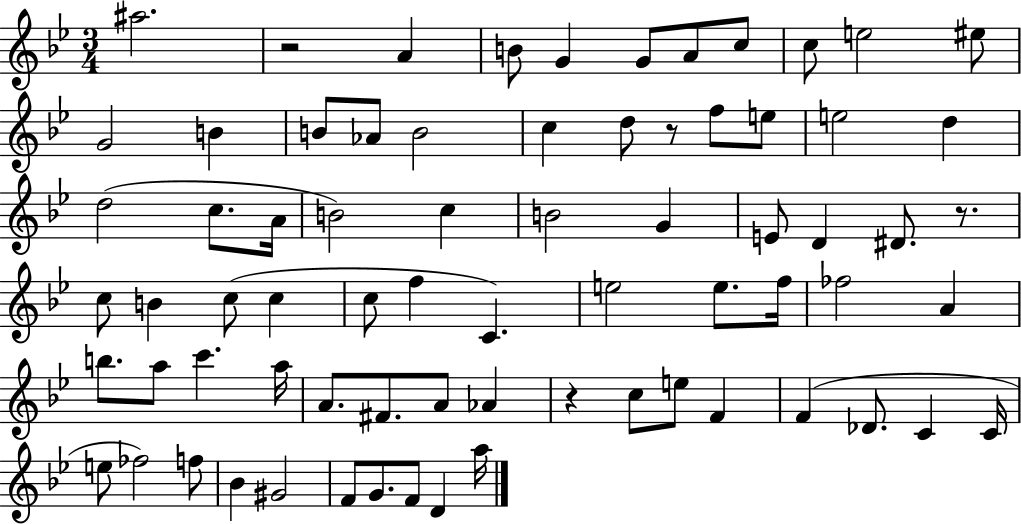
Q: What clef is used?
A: treble